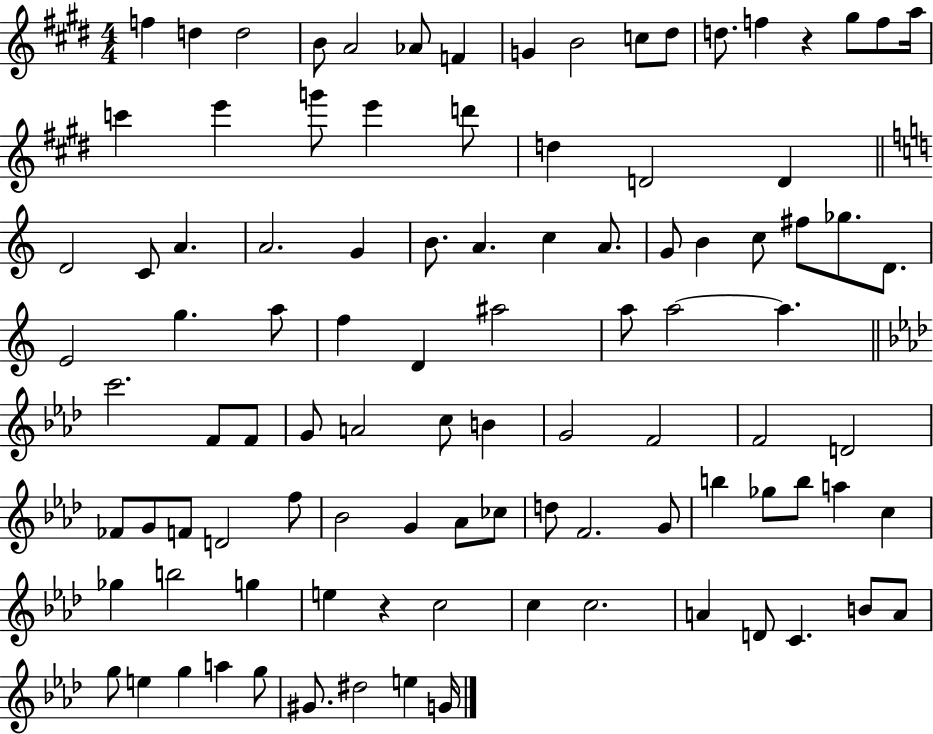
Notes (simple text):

F5/q D5/q D5/h B4/e A4/h Ab4/e F4/q G4/q B4/h C5/e D#5/e D5/e. F5/q R/q G#5/e F5/e A5/s C6/q E6/q G6/e E6/q D6/e D5/q D4/h D4/q D4/h C4/e A4/q. A4/h. G4/q B4/e. A4/q. C5/q A4/e. G4/e B4/q C5/e F#5/e Gb5/e. D4/e. E4/h G5/q. A5/e F5/q D4/q A#5/h A5/e A5/h A5/q. C6/h. F4/e F4/e G4/e A4/h C5/e B4/q G4/h F4/h F4/h D4/h Fb4/e G4/e F4/e D4/h F5/e Bb4/h G4/q Ab4/e Cb5/e D5/e F4/h. G4/e B5/q Gb5/e B5/e A5/q C5/q Gb5/q B5/h G5/q E5/q R/q C5/h C5/q C5/h. A4/q D4/e C4/q. B4/e A4/e G5/e E5/q G5/q A5/q G5/e G#4/e. D#5/h E5/q G4/s